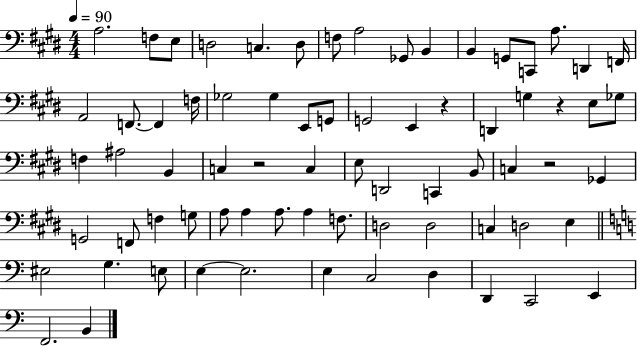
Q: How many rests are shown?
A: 4